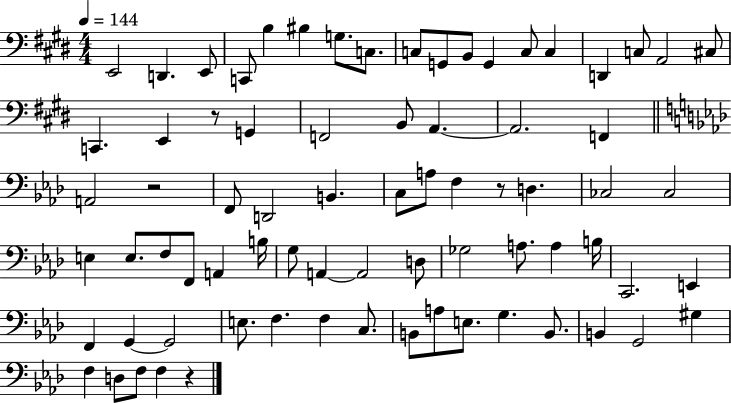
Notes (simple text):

E2/h D2/q. E2/e C2/e B3/q B#3/q G3/e. C3/e. C3/e G2/e B2/e G2/q C3/e C3/q D2/q C3/e A2/h C#3/e C2/q. E2/q R/e G2/q F2/h B2/e A2/q. A2/h. F2/q A2/h R/h F2/e D2/h B2/q. C3/e A3/e F3/q R/e D3/q. Cb3/h Cb3/h E3/q E3/e. F3/e F2/e A2/q B3/s G3/e A2/q A2/h D3/e Gb3/h A3/e. A3/q B3/s C2/h. E2/q F2/q G2/q G2/h E3/e. F3/q. F3/q C3/e. B2/e A3/e E3/e. G3/q. B2/e. B2/q G2/h G#3/q F3/q D3/e F3/e F3/q R/q